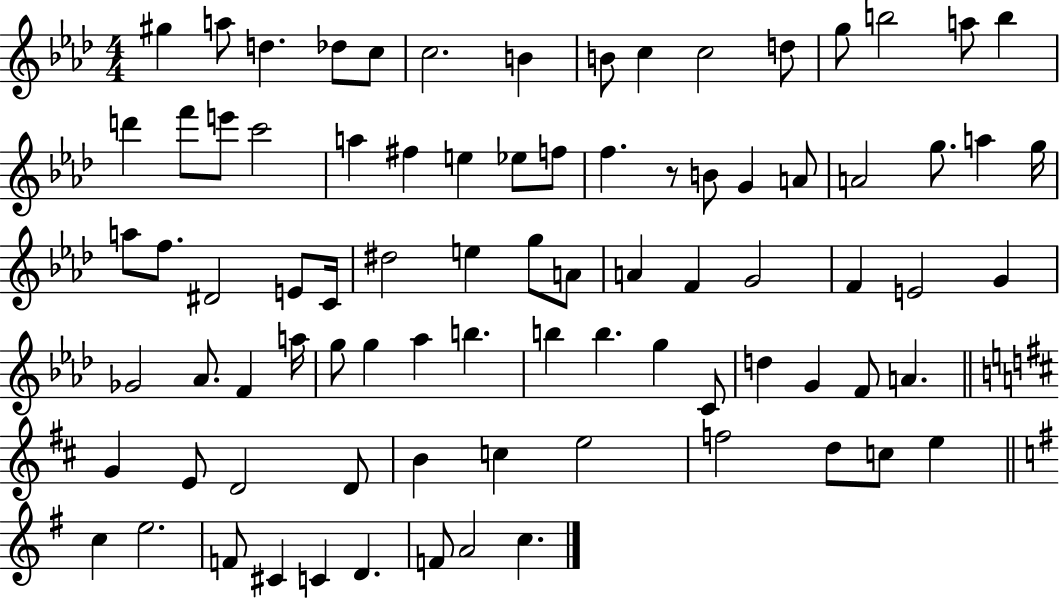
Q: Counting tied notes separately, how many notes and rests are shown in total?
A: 84